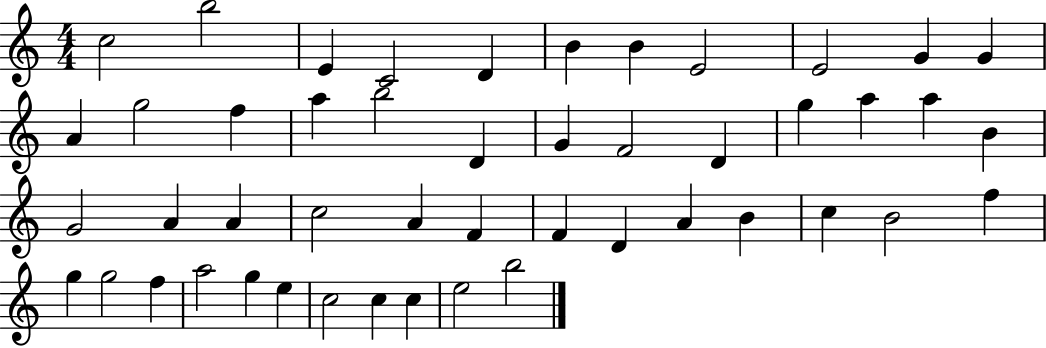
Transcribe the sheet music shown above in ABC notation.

X:1
T:
M:4/4
L:1/8
K:C
c4 b4 | E2 C4 D2 | B2 B2 E4 | E4 G2 G2 |
A2 g4 f2 | a2 b4 D2 | G2 F4 D2 | g2 a2 a2 B2 |
G4 A2 A2 | c4 A2 F2 | F2 D2 A2 B2 | c2 B4 f2 |
g2 g4 f2 | a4 g2 e2 | c4 c2 c2 | e4 b4 |]